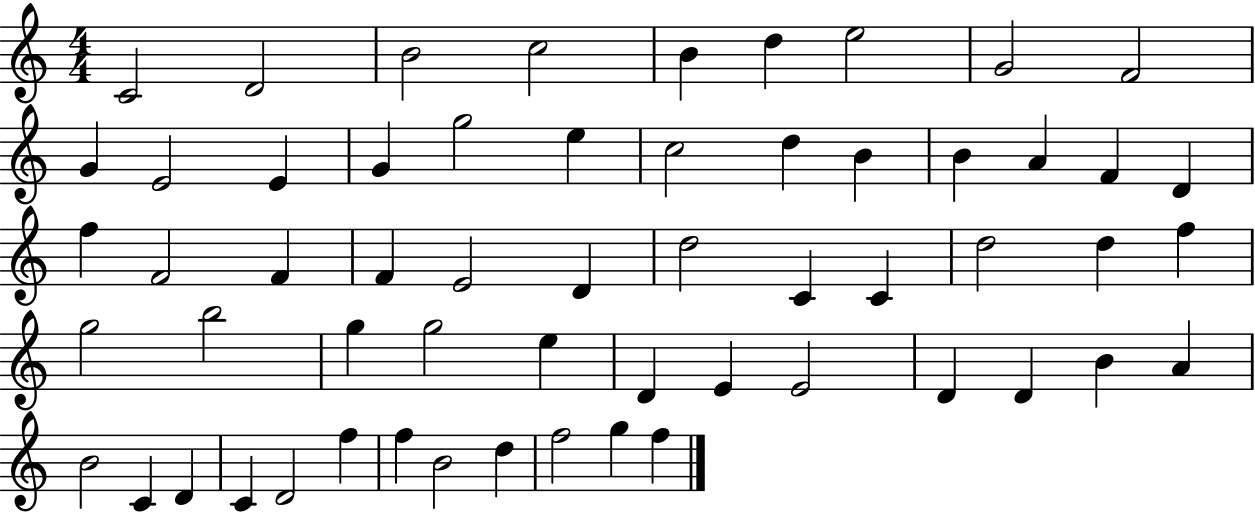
{
  \clef treble
  \numericTimeSignature
  \time 4/4
  \key c \major
  c'2 d'2 | b'2 c''2 | b'4 d''4 e''2 | g'2 f'2 | \break g'4 e'2 e'4 | g'4 g''2 e''4 | c''2 d''4 b'4 | b'4 a'4 f'4 d'4 | \break f''4 f'2 f'4 | f'4 e'2 d'4 | d''2 c'4 c'4 | d''2 d''4 f''4 | \break g''2 b''2 | g''4 g''2 e''4 | d'4 e'4 e'2 | d'4 d'4 b'4 a'4 | \break b'2 c'4 d'4 | c'4 d'2 f''4 | f''4 b'2 d''4 | f''2 g''4 f''4 | \break \bar "|."
}